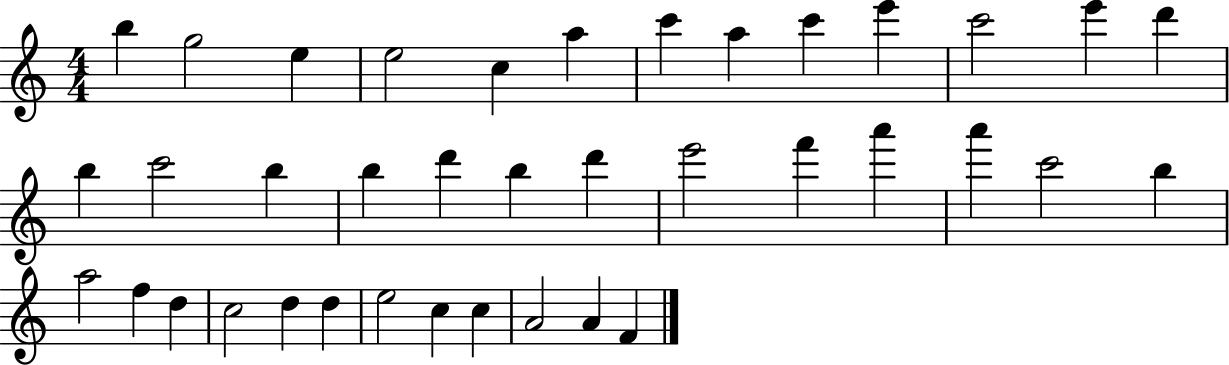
{
  \clef treble
  \numericTimeSignature
  \time 4/4
  \key c \major
  b''4 g''2 e''4 | e''2 c''4 a''4 | c'''4 a''4 c'''4 e'''4 | c'''2 e'''4 d'''4 | \break b''4 c'''2 b''4 | b''4 d'''4 b''4 d'''4 | e'''2 f'''4 a'''4 | a'''4 c'''2 b''4 | \break a''2 f''4 d''4 | c''2 d''4 d''4 | e''2 c''4 c''4 | a'2 a'4 f'4 | \break \bar "|."
}